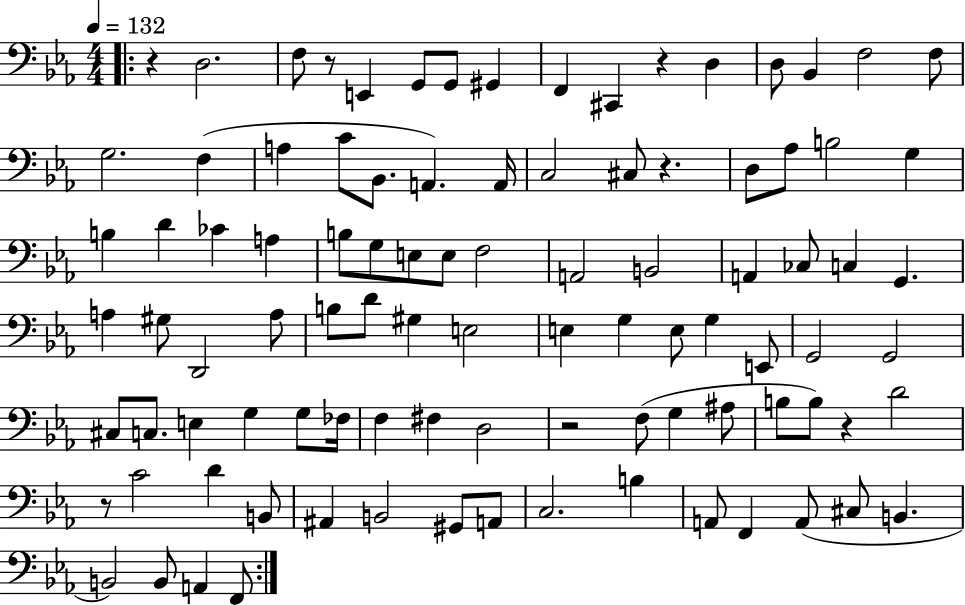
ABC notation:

X:1
T:
M:4/4
L:1/8
Q:1/4=132
K:Eb clef=bass
|: z2 D,6 | F, z =E,,2 G,, G,, ^G,,2 | F,,2 ^C,,2 z2 D,2 | D, B,,2 F,4 F, |
G,6 (F,2 | =A,2 C B,,3/2 =A,,3) =A,,/2 | C,4 ^C, z3 | D, A, =B,4 G,2 |
=B,2 D2 _C2 =A,2 | =B, G, =E, =E, F,4 | =A,,4 =B,,4 | =A,,2 _C, =C,2 G,,3 |
=A,2 ^G, D,,4 =A, | =B, D ^G,2 =E,4 | =E,2 G,2 =E, G,2 =E,, | G,,4 G,,4 |
^C, =C,3/2 =E,2 G,2 G, _F,/2 | F,2 ^F,2 D,4 | z4 (F, G,2 ^A, | =B, =B,) z2 D4 |
z C4 D2 =B,, | ^A,,2 =B,,4 ^G,, =A,, | C,6 =B,2 | =A,, F,,2 (=A,, ^C, =B,,3 |
=B,,4) =B,, =A,,2 F,, :|